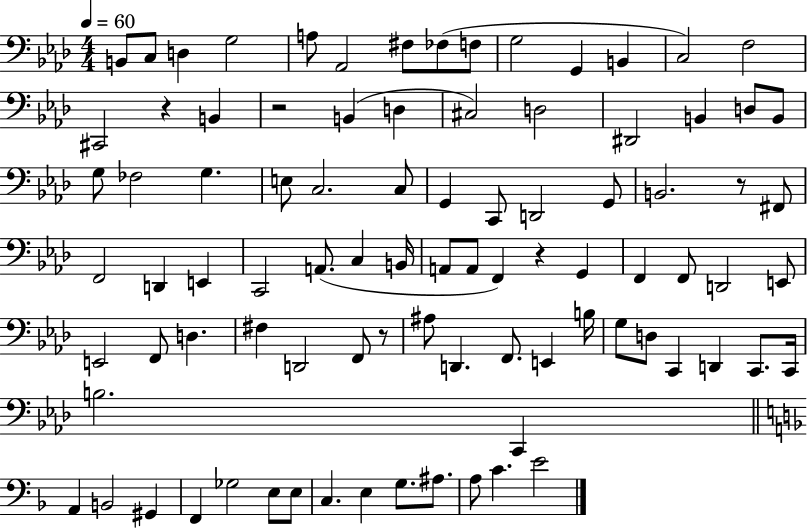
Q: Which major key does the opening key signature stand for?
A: Ab major